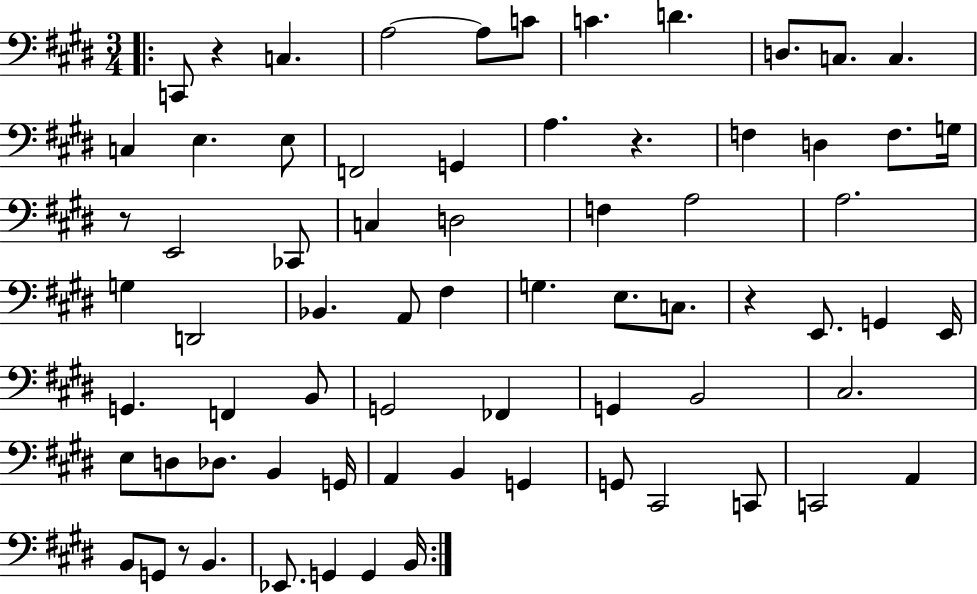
X:1
T:
M:3/4
L:1/8
K:E clef=bass
|: =C,, z2 =C,3 | A,4- A, =C | =C3 =D3 | =D,3/2 =C,3/2 =C,3 |
=C,2 E,3 E, | =F,,4 =G,,2 | A,3 z3 | =F,2 =D,2 =F,3/2 =G,/2 |
z E,,4 _C,, | =C,2 =D,4 | =F,2 A,4 | A,6 |
=G,2 =D,,4 | _B,,3 A,, F,2 | =G,3 E,3/2 =C,3/2 | z2 E,,3/2 =G,,2 E,,/2 |
=G,,3 =F,,2 B,, | =G,,4 _F,,2 | =G,,2 B,,4 | C,6 |
E, =D, _D,3/2 B,,2 =G,,/2 | A,,2 B,,2 =G,,2 | =G,, C,,4 =C,, | =C,,4 A,,2 |
B,, =G,, z B,,3 | _E,,3/2 =G,,2 =G,,2 B,,/2 :|